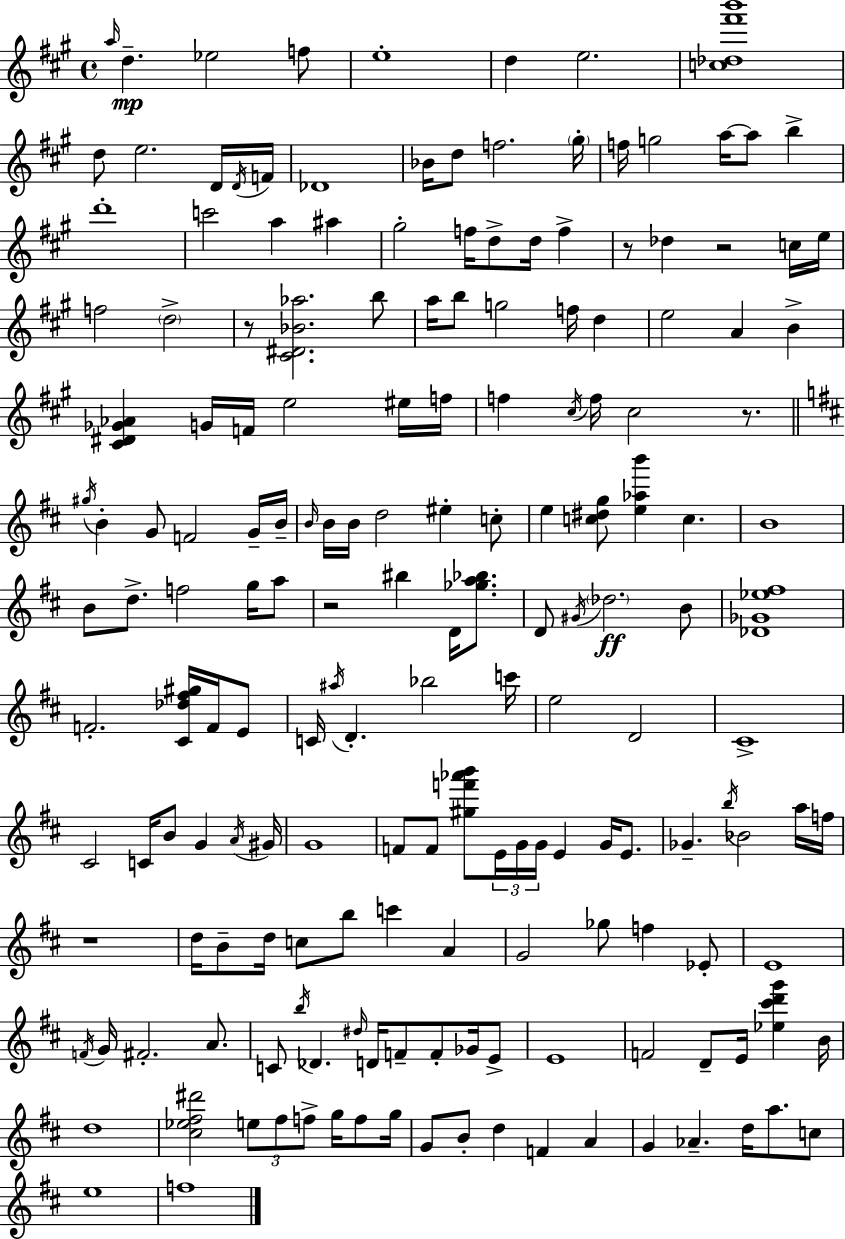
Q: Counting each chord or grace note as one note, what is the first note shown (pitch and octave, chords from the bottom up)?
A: A5